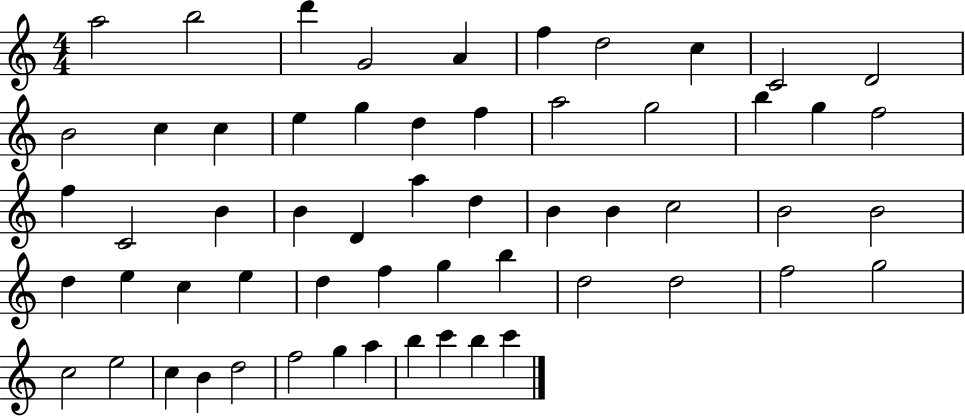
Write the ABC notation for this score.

X:1
T:
M:4/4
L:1/8
K:C
a4 b4 | d'2 G4 A2 | f2 d4 c2 | C4 D4 |
B4 c2 c2 | e2 g2 d2 f2 | a4 g4 | b2 g2 f4 |
f2 C4 B2 | B2 D2 a2 d2 | B2 B2 c4 | B4 B4 |
d2 e2 c2 e2 | d2 f2 g2 b2 | d4 d4 | f4 g4 |
c4 e4 | c2 B2 d4 | f4 g2 a2 | b2 c'2 b2 c'2 |]